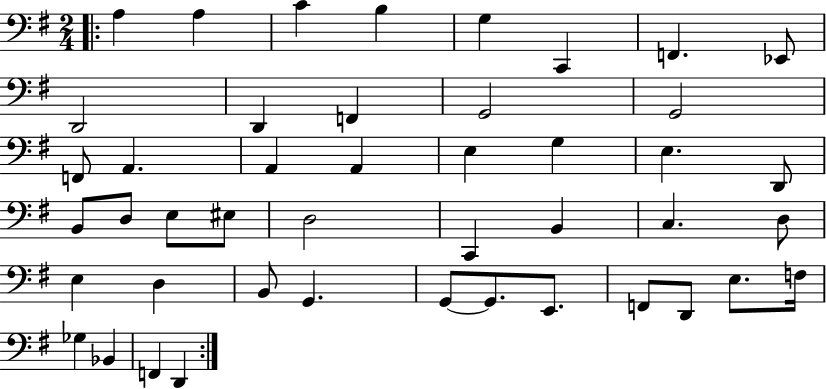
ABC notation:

X:1
T:
M:2/4
L:1/8
K:G clef=bass
|: A,2 A,2 | C2 B,2 | G,2 C,,2 | =F,,3 _E,, |
D,,4 | D,,2 =F,,2 | G,,4 | G,,4 |
=F,, A,,3 | A,,2 A,,2 | E,2 G,2 | E,3 D,, |
B,, D, E, ^E, | D,4 | C,,2 B,,2 | C,3 D, |
E,2 D,2 | B,, G,,3 | G,,- G,,3/2 E,,3/2 | =F,, D,, E,3/2 =F,/2 |
_G,2 _B,,2 | =F,,2 D,,2 :|